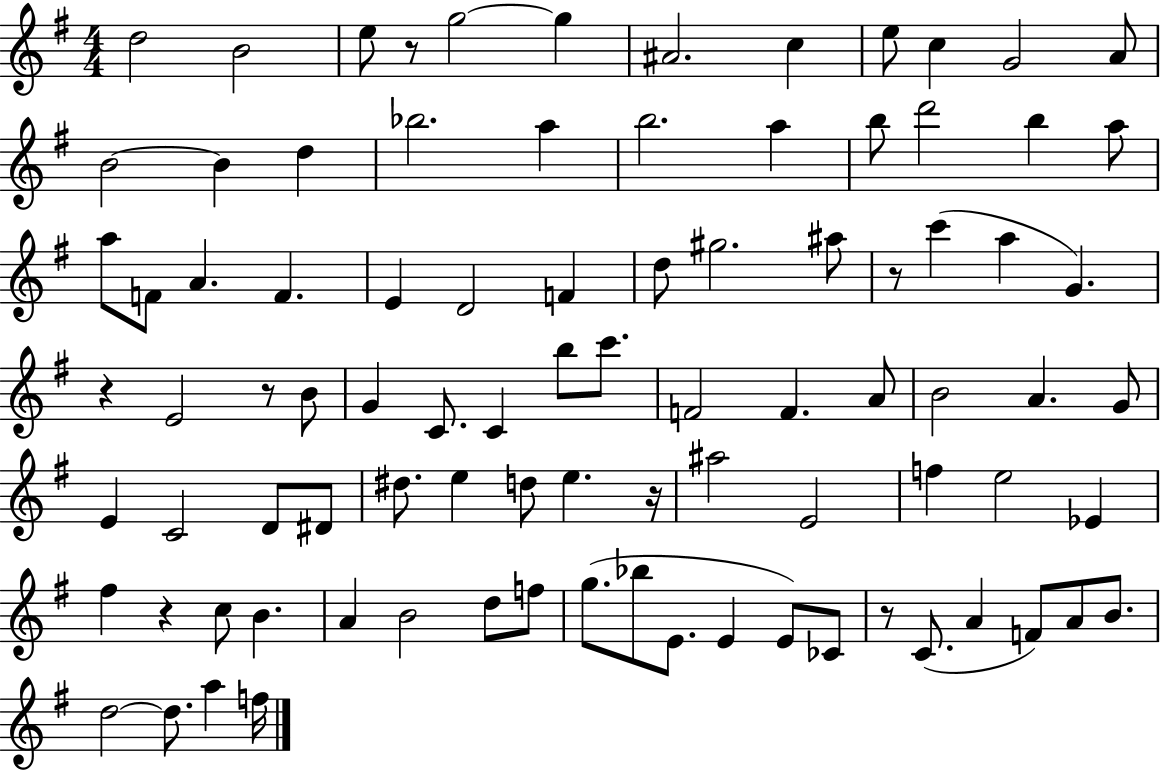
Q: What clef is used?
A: treble